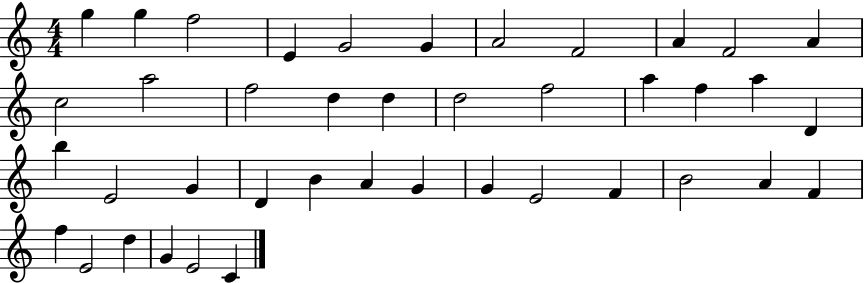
G5/q G5/q F5/h E4/q G4/h G4/q A4/h F4/h A4/q F4/h A4/q C5/h A5/h F5/h D5/q D5/q D5/h F5/h A5/q F5/q A5/q D4/q B5/q E4/h G4/q D4/q B4/q A4/q G4/q G4/q E4/h F4/q B4/h A4/q F4/q F5/q E4/h D5/q G4/q E4/h C4/q